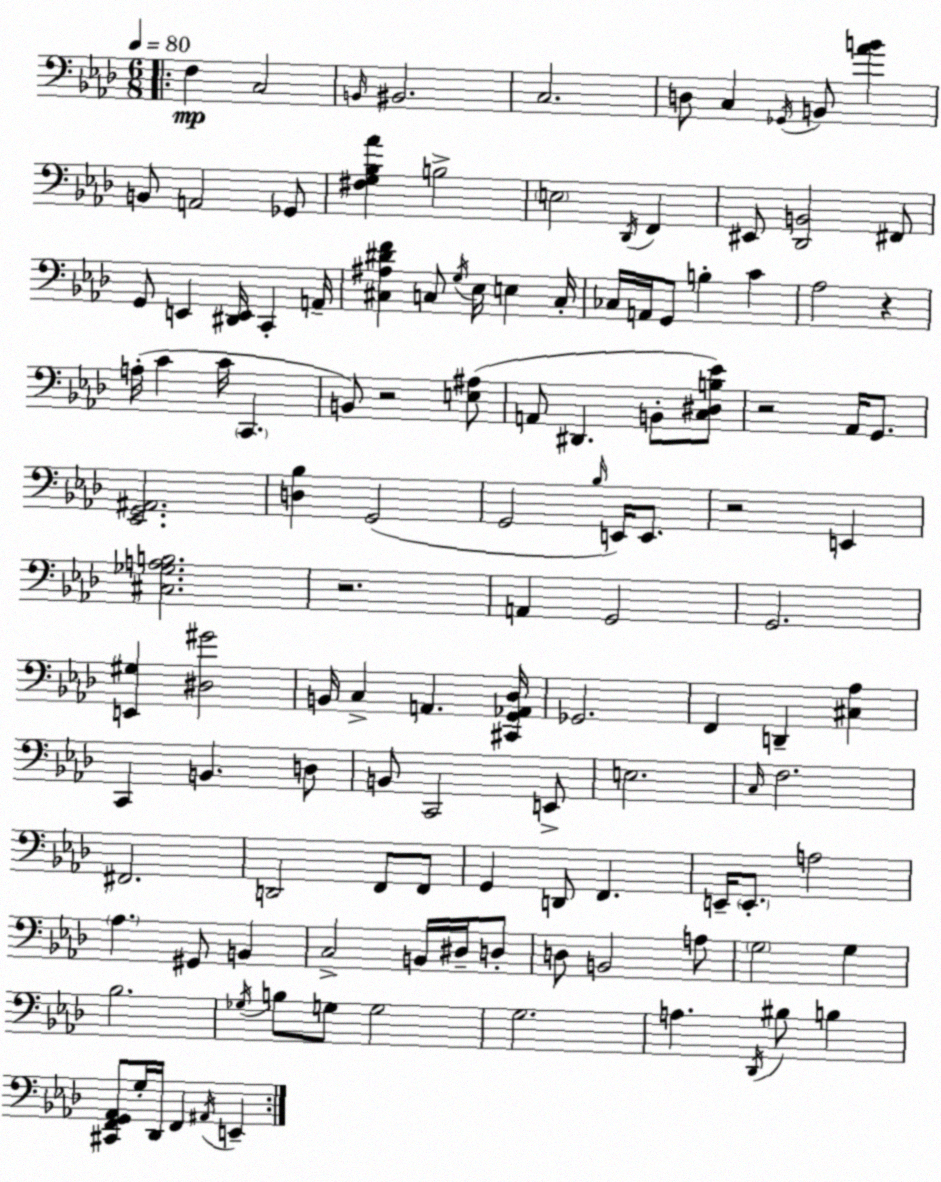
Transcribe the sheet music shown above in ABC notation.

X:1
T:
M:6/8
L:1/8
Q:1/4=80
K:Ab clef=bass
|: !mp!F,2 C,4 | {=B,,/2} ^B,,6 | C,6 | =D, C,2 {/_G,,/2} =B,, [A=B]2 |
=B,, =A,,4 _G,, | [^F,G,B,A]2 !accent!=B,4 | =E,4 {/D,,/2} F,,2 | ^E,, [D,,=B,,]4 ^F,, |
G,, =E,,2 [^D,,=E,,]/2 .C,,2 !tenuto!=A,,/2 | [^C,^A,^DF]2 =C, {/G,/2} E,/2 =E,2 .=C,/2 | _C,/2 =A,,/2 G,, .=B,2 =C2 | A,4 z2 |
(.=A,/2 C2 C/2 C,,3 | =B,,) z4 ([=E,^A,] | =A,, ^D,,3 .=B,, [C,^D,=B,E]) | z4 A,,/2 G,,3/2 |
[E,,G,,^A,,]6 | [=D,B,]2 (G,,4 | G,,4 {B,/2} =E,,/2) =E,,3/2 | z4 =E,,2 |
[^C,_G,=A,=B,]6 | z6 | =A,,2 G,,4 | G,,6 |
[=E,,^G,]2 [^D,^G]4 | =B,,/2 !accent!C,2 =A,,3 [^C,,G,,_A,,D,]/2 | _G,,6 | F,,2 !tenuto!=D,,2 [^C,A,]2 |
C,,2 =B,,3 =D, | =B,, C,,4 !accent!=E,, | =E,6 | {C,/2} F,6 |
^F,,6 | =D,,4 F,, F,, | G,,2 =D,, F,,3 | !tenuto!=E,,/2 .=E,,3/2 =A,4 |
A,3 ^G,, =B,,2 | !accent!C,4 =B,,/2 !tenuto!^D,/2 .=D, | =D, =B,,4 =A, | G,4 G,2 |
B,6 | {/_G,/2} =B, =G, =G,4 | G,6 | =A,3 {/D,,/2} ^B, =B,2 |
[^C,,F,,G,,A,,] .G,/2 D,,/2 F,,2 {/^A,,/2} !tenuto!=E,,2 :|